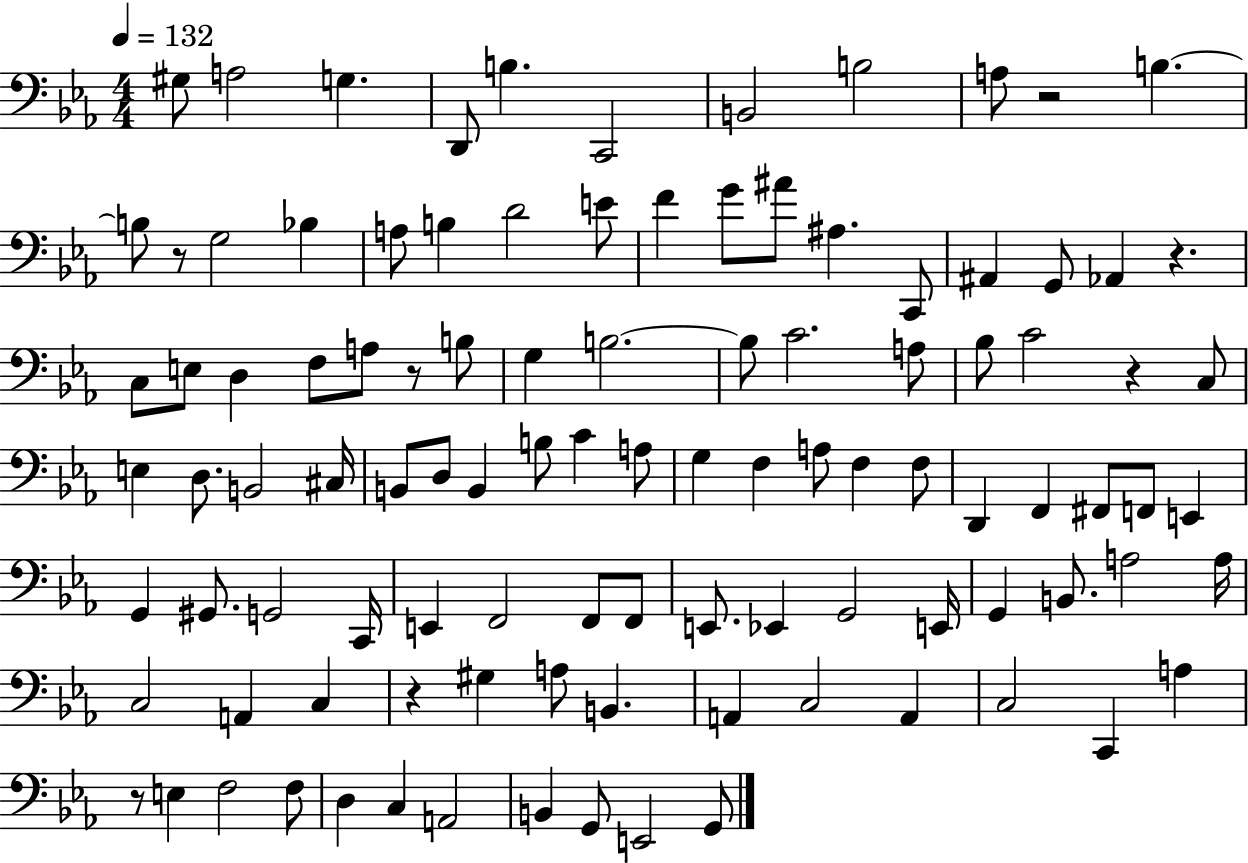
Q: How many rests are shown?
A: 7